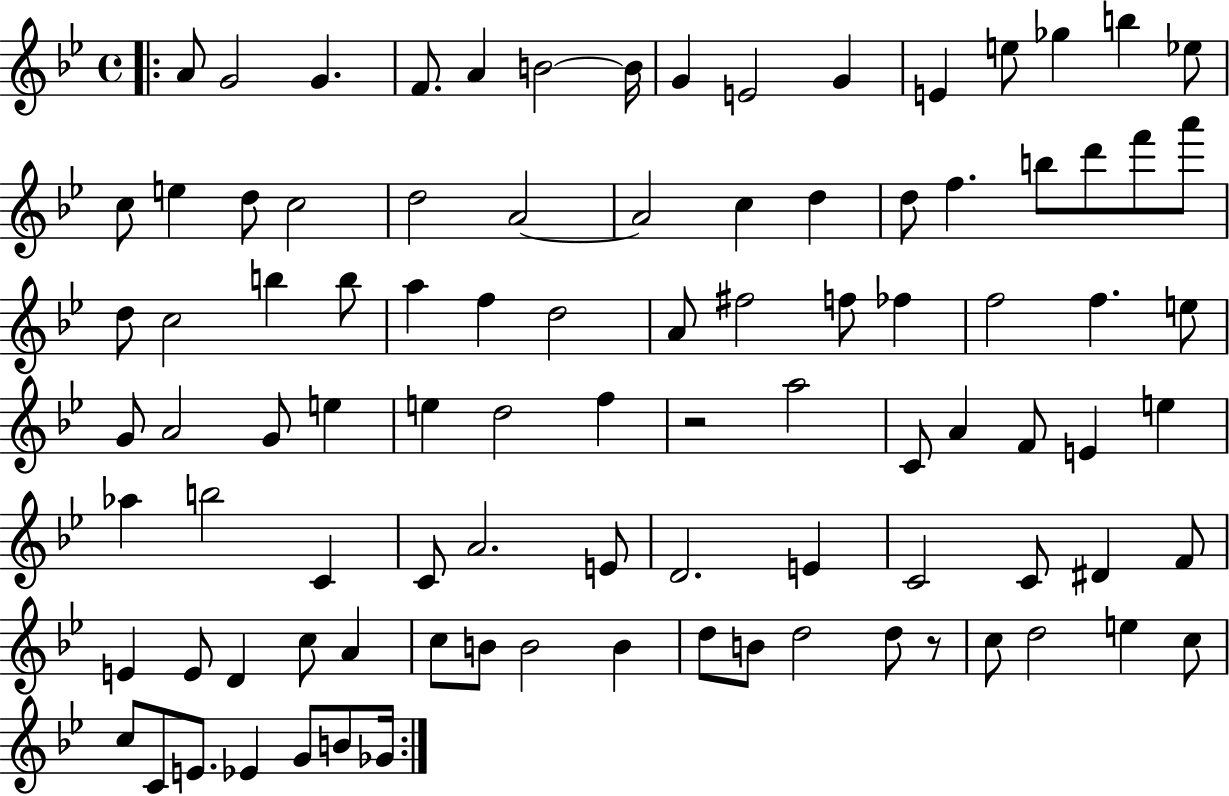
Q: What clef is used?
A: treble